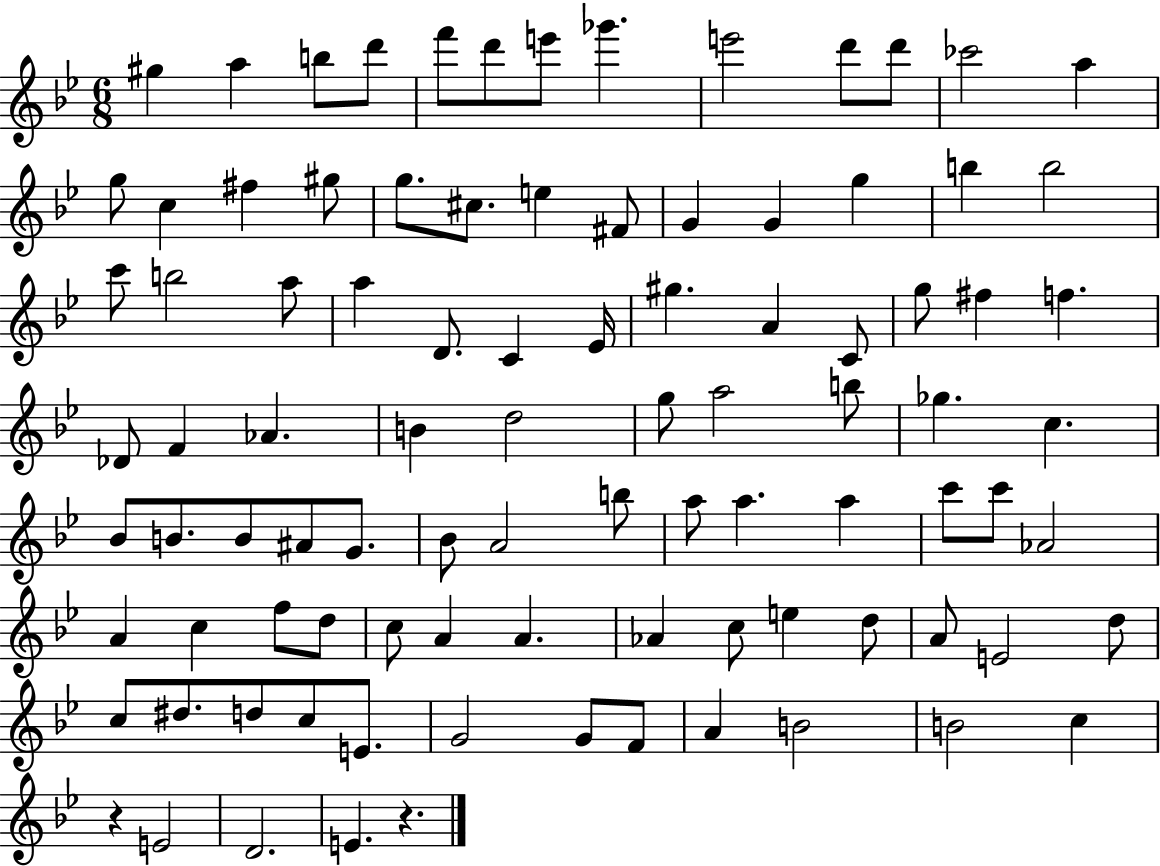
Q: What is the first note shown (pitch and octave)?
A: G#5